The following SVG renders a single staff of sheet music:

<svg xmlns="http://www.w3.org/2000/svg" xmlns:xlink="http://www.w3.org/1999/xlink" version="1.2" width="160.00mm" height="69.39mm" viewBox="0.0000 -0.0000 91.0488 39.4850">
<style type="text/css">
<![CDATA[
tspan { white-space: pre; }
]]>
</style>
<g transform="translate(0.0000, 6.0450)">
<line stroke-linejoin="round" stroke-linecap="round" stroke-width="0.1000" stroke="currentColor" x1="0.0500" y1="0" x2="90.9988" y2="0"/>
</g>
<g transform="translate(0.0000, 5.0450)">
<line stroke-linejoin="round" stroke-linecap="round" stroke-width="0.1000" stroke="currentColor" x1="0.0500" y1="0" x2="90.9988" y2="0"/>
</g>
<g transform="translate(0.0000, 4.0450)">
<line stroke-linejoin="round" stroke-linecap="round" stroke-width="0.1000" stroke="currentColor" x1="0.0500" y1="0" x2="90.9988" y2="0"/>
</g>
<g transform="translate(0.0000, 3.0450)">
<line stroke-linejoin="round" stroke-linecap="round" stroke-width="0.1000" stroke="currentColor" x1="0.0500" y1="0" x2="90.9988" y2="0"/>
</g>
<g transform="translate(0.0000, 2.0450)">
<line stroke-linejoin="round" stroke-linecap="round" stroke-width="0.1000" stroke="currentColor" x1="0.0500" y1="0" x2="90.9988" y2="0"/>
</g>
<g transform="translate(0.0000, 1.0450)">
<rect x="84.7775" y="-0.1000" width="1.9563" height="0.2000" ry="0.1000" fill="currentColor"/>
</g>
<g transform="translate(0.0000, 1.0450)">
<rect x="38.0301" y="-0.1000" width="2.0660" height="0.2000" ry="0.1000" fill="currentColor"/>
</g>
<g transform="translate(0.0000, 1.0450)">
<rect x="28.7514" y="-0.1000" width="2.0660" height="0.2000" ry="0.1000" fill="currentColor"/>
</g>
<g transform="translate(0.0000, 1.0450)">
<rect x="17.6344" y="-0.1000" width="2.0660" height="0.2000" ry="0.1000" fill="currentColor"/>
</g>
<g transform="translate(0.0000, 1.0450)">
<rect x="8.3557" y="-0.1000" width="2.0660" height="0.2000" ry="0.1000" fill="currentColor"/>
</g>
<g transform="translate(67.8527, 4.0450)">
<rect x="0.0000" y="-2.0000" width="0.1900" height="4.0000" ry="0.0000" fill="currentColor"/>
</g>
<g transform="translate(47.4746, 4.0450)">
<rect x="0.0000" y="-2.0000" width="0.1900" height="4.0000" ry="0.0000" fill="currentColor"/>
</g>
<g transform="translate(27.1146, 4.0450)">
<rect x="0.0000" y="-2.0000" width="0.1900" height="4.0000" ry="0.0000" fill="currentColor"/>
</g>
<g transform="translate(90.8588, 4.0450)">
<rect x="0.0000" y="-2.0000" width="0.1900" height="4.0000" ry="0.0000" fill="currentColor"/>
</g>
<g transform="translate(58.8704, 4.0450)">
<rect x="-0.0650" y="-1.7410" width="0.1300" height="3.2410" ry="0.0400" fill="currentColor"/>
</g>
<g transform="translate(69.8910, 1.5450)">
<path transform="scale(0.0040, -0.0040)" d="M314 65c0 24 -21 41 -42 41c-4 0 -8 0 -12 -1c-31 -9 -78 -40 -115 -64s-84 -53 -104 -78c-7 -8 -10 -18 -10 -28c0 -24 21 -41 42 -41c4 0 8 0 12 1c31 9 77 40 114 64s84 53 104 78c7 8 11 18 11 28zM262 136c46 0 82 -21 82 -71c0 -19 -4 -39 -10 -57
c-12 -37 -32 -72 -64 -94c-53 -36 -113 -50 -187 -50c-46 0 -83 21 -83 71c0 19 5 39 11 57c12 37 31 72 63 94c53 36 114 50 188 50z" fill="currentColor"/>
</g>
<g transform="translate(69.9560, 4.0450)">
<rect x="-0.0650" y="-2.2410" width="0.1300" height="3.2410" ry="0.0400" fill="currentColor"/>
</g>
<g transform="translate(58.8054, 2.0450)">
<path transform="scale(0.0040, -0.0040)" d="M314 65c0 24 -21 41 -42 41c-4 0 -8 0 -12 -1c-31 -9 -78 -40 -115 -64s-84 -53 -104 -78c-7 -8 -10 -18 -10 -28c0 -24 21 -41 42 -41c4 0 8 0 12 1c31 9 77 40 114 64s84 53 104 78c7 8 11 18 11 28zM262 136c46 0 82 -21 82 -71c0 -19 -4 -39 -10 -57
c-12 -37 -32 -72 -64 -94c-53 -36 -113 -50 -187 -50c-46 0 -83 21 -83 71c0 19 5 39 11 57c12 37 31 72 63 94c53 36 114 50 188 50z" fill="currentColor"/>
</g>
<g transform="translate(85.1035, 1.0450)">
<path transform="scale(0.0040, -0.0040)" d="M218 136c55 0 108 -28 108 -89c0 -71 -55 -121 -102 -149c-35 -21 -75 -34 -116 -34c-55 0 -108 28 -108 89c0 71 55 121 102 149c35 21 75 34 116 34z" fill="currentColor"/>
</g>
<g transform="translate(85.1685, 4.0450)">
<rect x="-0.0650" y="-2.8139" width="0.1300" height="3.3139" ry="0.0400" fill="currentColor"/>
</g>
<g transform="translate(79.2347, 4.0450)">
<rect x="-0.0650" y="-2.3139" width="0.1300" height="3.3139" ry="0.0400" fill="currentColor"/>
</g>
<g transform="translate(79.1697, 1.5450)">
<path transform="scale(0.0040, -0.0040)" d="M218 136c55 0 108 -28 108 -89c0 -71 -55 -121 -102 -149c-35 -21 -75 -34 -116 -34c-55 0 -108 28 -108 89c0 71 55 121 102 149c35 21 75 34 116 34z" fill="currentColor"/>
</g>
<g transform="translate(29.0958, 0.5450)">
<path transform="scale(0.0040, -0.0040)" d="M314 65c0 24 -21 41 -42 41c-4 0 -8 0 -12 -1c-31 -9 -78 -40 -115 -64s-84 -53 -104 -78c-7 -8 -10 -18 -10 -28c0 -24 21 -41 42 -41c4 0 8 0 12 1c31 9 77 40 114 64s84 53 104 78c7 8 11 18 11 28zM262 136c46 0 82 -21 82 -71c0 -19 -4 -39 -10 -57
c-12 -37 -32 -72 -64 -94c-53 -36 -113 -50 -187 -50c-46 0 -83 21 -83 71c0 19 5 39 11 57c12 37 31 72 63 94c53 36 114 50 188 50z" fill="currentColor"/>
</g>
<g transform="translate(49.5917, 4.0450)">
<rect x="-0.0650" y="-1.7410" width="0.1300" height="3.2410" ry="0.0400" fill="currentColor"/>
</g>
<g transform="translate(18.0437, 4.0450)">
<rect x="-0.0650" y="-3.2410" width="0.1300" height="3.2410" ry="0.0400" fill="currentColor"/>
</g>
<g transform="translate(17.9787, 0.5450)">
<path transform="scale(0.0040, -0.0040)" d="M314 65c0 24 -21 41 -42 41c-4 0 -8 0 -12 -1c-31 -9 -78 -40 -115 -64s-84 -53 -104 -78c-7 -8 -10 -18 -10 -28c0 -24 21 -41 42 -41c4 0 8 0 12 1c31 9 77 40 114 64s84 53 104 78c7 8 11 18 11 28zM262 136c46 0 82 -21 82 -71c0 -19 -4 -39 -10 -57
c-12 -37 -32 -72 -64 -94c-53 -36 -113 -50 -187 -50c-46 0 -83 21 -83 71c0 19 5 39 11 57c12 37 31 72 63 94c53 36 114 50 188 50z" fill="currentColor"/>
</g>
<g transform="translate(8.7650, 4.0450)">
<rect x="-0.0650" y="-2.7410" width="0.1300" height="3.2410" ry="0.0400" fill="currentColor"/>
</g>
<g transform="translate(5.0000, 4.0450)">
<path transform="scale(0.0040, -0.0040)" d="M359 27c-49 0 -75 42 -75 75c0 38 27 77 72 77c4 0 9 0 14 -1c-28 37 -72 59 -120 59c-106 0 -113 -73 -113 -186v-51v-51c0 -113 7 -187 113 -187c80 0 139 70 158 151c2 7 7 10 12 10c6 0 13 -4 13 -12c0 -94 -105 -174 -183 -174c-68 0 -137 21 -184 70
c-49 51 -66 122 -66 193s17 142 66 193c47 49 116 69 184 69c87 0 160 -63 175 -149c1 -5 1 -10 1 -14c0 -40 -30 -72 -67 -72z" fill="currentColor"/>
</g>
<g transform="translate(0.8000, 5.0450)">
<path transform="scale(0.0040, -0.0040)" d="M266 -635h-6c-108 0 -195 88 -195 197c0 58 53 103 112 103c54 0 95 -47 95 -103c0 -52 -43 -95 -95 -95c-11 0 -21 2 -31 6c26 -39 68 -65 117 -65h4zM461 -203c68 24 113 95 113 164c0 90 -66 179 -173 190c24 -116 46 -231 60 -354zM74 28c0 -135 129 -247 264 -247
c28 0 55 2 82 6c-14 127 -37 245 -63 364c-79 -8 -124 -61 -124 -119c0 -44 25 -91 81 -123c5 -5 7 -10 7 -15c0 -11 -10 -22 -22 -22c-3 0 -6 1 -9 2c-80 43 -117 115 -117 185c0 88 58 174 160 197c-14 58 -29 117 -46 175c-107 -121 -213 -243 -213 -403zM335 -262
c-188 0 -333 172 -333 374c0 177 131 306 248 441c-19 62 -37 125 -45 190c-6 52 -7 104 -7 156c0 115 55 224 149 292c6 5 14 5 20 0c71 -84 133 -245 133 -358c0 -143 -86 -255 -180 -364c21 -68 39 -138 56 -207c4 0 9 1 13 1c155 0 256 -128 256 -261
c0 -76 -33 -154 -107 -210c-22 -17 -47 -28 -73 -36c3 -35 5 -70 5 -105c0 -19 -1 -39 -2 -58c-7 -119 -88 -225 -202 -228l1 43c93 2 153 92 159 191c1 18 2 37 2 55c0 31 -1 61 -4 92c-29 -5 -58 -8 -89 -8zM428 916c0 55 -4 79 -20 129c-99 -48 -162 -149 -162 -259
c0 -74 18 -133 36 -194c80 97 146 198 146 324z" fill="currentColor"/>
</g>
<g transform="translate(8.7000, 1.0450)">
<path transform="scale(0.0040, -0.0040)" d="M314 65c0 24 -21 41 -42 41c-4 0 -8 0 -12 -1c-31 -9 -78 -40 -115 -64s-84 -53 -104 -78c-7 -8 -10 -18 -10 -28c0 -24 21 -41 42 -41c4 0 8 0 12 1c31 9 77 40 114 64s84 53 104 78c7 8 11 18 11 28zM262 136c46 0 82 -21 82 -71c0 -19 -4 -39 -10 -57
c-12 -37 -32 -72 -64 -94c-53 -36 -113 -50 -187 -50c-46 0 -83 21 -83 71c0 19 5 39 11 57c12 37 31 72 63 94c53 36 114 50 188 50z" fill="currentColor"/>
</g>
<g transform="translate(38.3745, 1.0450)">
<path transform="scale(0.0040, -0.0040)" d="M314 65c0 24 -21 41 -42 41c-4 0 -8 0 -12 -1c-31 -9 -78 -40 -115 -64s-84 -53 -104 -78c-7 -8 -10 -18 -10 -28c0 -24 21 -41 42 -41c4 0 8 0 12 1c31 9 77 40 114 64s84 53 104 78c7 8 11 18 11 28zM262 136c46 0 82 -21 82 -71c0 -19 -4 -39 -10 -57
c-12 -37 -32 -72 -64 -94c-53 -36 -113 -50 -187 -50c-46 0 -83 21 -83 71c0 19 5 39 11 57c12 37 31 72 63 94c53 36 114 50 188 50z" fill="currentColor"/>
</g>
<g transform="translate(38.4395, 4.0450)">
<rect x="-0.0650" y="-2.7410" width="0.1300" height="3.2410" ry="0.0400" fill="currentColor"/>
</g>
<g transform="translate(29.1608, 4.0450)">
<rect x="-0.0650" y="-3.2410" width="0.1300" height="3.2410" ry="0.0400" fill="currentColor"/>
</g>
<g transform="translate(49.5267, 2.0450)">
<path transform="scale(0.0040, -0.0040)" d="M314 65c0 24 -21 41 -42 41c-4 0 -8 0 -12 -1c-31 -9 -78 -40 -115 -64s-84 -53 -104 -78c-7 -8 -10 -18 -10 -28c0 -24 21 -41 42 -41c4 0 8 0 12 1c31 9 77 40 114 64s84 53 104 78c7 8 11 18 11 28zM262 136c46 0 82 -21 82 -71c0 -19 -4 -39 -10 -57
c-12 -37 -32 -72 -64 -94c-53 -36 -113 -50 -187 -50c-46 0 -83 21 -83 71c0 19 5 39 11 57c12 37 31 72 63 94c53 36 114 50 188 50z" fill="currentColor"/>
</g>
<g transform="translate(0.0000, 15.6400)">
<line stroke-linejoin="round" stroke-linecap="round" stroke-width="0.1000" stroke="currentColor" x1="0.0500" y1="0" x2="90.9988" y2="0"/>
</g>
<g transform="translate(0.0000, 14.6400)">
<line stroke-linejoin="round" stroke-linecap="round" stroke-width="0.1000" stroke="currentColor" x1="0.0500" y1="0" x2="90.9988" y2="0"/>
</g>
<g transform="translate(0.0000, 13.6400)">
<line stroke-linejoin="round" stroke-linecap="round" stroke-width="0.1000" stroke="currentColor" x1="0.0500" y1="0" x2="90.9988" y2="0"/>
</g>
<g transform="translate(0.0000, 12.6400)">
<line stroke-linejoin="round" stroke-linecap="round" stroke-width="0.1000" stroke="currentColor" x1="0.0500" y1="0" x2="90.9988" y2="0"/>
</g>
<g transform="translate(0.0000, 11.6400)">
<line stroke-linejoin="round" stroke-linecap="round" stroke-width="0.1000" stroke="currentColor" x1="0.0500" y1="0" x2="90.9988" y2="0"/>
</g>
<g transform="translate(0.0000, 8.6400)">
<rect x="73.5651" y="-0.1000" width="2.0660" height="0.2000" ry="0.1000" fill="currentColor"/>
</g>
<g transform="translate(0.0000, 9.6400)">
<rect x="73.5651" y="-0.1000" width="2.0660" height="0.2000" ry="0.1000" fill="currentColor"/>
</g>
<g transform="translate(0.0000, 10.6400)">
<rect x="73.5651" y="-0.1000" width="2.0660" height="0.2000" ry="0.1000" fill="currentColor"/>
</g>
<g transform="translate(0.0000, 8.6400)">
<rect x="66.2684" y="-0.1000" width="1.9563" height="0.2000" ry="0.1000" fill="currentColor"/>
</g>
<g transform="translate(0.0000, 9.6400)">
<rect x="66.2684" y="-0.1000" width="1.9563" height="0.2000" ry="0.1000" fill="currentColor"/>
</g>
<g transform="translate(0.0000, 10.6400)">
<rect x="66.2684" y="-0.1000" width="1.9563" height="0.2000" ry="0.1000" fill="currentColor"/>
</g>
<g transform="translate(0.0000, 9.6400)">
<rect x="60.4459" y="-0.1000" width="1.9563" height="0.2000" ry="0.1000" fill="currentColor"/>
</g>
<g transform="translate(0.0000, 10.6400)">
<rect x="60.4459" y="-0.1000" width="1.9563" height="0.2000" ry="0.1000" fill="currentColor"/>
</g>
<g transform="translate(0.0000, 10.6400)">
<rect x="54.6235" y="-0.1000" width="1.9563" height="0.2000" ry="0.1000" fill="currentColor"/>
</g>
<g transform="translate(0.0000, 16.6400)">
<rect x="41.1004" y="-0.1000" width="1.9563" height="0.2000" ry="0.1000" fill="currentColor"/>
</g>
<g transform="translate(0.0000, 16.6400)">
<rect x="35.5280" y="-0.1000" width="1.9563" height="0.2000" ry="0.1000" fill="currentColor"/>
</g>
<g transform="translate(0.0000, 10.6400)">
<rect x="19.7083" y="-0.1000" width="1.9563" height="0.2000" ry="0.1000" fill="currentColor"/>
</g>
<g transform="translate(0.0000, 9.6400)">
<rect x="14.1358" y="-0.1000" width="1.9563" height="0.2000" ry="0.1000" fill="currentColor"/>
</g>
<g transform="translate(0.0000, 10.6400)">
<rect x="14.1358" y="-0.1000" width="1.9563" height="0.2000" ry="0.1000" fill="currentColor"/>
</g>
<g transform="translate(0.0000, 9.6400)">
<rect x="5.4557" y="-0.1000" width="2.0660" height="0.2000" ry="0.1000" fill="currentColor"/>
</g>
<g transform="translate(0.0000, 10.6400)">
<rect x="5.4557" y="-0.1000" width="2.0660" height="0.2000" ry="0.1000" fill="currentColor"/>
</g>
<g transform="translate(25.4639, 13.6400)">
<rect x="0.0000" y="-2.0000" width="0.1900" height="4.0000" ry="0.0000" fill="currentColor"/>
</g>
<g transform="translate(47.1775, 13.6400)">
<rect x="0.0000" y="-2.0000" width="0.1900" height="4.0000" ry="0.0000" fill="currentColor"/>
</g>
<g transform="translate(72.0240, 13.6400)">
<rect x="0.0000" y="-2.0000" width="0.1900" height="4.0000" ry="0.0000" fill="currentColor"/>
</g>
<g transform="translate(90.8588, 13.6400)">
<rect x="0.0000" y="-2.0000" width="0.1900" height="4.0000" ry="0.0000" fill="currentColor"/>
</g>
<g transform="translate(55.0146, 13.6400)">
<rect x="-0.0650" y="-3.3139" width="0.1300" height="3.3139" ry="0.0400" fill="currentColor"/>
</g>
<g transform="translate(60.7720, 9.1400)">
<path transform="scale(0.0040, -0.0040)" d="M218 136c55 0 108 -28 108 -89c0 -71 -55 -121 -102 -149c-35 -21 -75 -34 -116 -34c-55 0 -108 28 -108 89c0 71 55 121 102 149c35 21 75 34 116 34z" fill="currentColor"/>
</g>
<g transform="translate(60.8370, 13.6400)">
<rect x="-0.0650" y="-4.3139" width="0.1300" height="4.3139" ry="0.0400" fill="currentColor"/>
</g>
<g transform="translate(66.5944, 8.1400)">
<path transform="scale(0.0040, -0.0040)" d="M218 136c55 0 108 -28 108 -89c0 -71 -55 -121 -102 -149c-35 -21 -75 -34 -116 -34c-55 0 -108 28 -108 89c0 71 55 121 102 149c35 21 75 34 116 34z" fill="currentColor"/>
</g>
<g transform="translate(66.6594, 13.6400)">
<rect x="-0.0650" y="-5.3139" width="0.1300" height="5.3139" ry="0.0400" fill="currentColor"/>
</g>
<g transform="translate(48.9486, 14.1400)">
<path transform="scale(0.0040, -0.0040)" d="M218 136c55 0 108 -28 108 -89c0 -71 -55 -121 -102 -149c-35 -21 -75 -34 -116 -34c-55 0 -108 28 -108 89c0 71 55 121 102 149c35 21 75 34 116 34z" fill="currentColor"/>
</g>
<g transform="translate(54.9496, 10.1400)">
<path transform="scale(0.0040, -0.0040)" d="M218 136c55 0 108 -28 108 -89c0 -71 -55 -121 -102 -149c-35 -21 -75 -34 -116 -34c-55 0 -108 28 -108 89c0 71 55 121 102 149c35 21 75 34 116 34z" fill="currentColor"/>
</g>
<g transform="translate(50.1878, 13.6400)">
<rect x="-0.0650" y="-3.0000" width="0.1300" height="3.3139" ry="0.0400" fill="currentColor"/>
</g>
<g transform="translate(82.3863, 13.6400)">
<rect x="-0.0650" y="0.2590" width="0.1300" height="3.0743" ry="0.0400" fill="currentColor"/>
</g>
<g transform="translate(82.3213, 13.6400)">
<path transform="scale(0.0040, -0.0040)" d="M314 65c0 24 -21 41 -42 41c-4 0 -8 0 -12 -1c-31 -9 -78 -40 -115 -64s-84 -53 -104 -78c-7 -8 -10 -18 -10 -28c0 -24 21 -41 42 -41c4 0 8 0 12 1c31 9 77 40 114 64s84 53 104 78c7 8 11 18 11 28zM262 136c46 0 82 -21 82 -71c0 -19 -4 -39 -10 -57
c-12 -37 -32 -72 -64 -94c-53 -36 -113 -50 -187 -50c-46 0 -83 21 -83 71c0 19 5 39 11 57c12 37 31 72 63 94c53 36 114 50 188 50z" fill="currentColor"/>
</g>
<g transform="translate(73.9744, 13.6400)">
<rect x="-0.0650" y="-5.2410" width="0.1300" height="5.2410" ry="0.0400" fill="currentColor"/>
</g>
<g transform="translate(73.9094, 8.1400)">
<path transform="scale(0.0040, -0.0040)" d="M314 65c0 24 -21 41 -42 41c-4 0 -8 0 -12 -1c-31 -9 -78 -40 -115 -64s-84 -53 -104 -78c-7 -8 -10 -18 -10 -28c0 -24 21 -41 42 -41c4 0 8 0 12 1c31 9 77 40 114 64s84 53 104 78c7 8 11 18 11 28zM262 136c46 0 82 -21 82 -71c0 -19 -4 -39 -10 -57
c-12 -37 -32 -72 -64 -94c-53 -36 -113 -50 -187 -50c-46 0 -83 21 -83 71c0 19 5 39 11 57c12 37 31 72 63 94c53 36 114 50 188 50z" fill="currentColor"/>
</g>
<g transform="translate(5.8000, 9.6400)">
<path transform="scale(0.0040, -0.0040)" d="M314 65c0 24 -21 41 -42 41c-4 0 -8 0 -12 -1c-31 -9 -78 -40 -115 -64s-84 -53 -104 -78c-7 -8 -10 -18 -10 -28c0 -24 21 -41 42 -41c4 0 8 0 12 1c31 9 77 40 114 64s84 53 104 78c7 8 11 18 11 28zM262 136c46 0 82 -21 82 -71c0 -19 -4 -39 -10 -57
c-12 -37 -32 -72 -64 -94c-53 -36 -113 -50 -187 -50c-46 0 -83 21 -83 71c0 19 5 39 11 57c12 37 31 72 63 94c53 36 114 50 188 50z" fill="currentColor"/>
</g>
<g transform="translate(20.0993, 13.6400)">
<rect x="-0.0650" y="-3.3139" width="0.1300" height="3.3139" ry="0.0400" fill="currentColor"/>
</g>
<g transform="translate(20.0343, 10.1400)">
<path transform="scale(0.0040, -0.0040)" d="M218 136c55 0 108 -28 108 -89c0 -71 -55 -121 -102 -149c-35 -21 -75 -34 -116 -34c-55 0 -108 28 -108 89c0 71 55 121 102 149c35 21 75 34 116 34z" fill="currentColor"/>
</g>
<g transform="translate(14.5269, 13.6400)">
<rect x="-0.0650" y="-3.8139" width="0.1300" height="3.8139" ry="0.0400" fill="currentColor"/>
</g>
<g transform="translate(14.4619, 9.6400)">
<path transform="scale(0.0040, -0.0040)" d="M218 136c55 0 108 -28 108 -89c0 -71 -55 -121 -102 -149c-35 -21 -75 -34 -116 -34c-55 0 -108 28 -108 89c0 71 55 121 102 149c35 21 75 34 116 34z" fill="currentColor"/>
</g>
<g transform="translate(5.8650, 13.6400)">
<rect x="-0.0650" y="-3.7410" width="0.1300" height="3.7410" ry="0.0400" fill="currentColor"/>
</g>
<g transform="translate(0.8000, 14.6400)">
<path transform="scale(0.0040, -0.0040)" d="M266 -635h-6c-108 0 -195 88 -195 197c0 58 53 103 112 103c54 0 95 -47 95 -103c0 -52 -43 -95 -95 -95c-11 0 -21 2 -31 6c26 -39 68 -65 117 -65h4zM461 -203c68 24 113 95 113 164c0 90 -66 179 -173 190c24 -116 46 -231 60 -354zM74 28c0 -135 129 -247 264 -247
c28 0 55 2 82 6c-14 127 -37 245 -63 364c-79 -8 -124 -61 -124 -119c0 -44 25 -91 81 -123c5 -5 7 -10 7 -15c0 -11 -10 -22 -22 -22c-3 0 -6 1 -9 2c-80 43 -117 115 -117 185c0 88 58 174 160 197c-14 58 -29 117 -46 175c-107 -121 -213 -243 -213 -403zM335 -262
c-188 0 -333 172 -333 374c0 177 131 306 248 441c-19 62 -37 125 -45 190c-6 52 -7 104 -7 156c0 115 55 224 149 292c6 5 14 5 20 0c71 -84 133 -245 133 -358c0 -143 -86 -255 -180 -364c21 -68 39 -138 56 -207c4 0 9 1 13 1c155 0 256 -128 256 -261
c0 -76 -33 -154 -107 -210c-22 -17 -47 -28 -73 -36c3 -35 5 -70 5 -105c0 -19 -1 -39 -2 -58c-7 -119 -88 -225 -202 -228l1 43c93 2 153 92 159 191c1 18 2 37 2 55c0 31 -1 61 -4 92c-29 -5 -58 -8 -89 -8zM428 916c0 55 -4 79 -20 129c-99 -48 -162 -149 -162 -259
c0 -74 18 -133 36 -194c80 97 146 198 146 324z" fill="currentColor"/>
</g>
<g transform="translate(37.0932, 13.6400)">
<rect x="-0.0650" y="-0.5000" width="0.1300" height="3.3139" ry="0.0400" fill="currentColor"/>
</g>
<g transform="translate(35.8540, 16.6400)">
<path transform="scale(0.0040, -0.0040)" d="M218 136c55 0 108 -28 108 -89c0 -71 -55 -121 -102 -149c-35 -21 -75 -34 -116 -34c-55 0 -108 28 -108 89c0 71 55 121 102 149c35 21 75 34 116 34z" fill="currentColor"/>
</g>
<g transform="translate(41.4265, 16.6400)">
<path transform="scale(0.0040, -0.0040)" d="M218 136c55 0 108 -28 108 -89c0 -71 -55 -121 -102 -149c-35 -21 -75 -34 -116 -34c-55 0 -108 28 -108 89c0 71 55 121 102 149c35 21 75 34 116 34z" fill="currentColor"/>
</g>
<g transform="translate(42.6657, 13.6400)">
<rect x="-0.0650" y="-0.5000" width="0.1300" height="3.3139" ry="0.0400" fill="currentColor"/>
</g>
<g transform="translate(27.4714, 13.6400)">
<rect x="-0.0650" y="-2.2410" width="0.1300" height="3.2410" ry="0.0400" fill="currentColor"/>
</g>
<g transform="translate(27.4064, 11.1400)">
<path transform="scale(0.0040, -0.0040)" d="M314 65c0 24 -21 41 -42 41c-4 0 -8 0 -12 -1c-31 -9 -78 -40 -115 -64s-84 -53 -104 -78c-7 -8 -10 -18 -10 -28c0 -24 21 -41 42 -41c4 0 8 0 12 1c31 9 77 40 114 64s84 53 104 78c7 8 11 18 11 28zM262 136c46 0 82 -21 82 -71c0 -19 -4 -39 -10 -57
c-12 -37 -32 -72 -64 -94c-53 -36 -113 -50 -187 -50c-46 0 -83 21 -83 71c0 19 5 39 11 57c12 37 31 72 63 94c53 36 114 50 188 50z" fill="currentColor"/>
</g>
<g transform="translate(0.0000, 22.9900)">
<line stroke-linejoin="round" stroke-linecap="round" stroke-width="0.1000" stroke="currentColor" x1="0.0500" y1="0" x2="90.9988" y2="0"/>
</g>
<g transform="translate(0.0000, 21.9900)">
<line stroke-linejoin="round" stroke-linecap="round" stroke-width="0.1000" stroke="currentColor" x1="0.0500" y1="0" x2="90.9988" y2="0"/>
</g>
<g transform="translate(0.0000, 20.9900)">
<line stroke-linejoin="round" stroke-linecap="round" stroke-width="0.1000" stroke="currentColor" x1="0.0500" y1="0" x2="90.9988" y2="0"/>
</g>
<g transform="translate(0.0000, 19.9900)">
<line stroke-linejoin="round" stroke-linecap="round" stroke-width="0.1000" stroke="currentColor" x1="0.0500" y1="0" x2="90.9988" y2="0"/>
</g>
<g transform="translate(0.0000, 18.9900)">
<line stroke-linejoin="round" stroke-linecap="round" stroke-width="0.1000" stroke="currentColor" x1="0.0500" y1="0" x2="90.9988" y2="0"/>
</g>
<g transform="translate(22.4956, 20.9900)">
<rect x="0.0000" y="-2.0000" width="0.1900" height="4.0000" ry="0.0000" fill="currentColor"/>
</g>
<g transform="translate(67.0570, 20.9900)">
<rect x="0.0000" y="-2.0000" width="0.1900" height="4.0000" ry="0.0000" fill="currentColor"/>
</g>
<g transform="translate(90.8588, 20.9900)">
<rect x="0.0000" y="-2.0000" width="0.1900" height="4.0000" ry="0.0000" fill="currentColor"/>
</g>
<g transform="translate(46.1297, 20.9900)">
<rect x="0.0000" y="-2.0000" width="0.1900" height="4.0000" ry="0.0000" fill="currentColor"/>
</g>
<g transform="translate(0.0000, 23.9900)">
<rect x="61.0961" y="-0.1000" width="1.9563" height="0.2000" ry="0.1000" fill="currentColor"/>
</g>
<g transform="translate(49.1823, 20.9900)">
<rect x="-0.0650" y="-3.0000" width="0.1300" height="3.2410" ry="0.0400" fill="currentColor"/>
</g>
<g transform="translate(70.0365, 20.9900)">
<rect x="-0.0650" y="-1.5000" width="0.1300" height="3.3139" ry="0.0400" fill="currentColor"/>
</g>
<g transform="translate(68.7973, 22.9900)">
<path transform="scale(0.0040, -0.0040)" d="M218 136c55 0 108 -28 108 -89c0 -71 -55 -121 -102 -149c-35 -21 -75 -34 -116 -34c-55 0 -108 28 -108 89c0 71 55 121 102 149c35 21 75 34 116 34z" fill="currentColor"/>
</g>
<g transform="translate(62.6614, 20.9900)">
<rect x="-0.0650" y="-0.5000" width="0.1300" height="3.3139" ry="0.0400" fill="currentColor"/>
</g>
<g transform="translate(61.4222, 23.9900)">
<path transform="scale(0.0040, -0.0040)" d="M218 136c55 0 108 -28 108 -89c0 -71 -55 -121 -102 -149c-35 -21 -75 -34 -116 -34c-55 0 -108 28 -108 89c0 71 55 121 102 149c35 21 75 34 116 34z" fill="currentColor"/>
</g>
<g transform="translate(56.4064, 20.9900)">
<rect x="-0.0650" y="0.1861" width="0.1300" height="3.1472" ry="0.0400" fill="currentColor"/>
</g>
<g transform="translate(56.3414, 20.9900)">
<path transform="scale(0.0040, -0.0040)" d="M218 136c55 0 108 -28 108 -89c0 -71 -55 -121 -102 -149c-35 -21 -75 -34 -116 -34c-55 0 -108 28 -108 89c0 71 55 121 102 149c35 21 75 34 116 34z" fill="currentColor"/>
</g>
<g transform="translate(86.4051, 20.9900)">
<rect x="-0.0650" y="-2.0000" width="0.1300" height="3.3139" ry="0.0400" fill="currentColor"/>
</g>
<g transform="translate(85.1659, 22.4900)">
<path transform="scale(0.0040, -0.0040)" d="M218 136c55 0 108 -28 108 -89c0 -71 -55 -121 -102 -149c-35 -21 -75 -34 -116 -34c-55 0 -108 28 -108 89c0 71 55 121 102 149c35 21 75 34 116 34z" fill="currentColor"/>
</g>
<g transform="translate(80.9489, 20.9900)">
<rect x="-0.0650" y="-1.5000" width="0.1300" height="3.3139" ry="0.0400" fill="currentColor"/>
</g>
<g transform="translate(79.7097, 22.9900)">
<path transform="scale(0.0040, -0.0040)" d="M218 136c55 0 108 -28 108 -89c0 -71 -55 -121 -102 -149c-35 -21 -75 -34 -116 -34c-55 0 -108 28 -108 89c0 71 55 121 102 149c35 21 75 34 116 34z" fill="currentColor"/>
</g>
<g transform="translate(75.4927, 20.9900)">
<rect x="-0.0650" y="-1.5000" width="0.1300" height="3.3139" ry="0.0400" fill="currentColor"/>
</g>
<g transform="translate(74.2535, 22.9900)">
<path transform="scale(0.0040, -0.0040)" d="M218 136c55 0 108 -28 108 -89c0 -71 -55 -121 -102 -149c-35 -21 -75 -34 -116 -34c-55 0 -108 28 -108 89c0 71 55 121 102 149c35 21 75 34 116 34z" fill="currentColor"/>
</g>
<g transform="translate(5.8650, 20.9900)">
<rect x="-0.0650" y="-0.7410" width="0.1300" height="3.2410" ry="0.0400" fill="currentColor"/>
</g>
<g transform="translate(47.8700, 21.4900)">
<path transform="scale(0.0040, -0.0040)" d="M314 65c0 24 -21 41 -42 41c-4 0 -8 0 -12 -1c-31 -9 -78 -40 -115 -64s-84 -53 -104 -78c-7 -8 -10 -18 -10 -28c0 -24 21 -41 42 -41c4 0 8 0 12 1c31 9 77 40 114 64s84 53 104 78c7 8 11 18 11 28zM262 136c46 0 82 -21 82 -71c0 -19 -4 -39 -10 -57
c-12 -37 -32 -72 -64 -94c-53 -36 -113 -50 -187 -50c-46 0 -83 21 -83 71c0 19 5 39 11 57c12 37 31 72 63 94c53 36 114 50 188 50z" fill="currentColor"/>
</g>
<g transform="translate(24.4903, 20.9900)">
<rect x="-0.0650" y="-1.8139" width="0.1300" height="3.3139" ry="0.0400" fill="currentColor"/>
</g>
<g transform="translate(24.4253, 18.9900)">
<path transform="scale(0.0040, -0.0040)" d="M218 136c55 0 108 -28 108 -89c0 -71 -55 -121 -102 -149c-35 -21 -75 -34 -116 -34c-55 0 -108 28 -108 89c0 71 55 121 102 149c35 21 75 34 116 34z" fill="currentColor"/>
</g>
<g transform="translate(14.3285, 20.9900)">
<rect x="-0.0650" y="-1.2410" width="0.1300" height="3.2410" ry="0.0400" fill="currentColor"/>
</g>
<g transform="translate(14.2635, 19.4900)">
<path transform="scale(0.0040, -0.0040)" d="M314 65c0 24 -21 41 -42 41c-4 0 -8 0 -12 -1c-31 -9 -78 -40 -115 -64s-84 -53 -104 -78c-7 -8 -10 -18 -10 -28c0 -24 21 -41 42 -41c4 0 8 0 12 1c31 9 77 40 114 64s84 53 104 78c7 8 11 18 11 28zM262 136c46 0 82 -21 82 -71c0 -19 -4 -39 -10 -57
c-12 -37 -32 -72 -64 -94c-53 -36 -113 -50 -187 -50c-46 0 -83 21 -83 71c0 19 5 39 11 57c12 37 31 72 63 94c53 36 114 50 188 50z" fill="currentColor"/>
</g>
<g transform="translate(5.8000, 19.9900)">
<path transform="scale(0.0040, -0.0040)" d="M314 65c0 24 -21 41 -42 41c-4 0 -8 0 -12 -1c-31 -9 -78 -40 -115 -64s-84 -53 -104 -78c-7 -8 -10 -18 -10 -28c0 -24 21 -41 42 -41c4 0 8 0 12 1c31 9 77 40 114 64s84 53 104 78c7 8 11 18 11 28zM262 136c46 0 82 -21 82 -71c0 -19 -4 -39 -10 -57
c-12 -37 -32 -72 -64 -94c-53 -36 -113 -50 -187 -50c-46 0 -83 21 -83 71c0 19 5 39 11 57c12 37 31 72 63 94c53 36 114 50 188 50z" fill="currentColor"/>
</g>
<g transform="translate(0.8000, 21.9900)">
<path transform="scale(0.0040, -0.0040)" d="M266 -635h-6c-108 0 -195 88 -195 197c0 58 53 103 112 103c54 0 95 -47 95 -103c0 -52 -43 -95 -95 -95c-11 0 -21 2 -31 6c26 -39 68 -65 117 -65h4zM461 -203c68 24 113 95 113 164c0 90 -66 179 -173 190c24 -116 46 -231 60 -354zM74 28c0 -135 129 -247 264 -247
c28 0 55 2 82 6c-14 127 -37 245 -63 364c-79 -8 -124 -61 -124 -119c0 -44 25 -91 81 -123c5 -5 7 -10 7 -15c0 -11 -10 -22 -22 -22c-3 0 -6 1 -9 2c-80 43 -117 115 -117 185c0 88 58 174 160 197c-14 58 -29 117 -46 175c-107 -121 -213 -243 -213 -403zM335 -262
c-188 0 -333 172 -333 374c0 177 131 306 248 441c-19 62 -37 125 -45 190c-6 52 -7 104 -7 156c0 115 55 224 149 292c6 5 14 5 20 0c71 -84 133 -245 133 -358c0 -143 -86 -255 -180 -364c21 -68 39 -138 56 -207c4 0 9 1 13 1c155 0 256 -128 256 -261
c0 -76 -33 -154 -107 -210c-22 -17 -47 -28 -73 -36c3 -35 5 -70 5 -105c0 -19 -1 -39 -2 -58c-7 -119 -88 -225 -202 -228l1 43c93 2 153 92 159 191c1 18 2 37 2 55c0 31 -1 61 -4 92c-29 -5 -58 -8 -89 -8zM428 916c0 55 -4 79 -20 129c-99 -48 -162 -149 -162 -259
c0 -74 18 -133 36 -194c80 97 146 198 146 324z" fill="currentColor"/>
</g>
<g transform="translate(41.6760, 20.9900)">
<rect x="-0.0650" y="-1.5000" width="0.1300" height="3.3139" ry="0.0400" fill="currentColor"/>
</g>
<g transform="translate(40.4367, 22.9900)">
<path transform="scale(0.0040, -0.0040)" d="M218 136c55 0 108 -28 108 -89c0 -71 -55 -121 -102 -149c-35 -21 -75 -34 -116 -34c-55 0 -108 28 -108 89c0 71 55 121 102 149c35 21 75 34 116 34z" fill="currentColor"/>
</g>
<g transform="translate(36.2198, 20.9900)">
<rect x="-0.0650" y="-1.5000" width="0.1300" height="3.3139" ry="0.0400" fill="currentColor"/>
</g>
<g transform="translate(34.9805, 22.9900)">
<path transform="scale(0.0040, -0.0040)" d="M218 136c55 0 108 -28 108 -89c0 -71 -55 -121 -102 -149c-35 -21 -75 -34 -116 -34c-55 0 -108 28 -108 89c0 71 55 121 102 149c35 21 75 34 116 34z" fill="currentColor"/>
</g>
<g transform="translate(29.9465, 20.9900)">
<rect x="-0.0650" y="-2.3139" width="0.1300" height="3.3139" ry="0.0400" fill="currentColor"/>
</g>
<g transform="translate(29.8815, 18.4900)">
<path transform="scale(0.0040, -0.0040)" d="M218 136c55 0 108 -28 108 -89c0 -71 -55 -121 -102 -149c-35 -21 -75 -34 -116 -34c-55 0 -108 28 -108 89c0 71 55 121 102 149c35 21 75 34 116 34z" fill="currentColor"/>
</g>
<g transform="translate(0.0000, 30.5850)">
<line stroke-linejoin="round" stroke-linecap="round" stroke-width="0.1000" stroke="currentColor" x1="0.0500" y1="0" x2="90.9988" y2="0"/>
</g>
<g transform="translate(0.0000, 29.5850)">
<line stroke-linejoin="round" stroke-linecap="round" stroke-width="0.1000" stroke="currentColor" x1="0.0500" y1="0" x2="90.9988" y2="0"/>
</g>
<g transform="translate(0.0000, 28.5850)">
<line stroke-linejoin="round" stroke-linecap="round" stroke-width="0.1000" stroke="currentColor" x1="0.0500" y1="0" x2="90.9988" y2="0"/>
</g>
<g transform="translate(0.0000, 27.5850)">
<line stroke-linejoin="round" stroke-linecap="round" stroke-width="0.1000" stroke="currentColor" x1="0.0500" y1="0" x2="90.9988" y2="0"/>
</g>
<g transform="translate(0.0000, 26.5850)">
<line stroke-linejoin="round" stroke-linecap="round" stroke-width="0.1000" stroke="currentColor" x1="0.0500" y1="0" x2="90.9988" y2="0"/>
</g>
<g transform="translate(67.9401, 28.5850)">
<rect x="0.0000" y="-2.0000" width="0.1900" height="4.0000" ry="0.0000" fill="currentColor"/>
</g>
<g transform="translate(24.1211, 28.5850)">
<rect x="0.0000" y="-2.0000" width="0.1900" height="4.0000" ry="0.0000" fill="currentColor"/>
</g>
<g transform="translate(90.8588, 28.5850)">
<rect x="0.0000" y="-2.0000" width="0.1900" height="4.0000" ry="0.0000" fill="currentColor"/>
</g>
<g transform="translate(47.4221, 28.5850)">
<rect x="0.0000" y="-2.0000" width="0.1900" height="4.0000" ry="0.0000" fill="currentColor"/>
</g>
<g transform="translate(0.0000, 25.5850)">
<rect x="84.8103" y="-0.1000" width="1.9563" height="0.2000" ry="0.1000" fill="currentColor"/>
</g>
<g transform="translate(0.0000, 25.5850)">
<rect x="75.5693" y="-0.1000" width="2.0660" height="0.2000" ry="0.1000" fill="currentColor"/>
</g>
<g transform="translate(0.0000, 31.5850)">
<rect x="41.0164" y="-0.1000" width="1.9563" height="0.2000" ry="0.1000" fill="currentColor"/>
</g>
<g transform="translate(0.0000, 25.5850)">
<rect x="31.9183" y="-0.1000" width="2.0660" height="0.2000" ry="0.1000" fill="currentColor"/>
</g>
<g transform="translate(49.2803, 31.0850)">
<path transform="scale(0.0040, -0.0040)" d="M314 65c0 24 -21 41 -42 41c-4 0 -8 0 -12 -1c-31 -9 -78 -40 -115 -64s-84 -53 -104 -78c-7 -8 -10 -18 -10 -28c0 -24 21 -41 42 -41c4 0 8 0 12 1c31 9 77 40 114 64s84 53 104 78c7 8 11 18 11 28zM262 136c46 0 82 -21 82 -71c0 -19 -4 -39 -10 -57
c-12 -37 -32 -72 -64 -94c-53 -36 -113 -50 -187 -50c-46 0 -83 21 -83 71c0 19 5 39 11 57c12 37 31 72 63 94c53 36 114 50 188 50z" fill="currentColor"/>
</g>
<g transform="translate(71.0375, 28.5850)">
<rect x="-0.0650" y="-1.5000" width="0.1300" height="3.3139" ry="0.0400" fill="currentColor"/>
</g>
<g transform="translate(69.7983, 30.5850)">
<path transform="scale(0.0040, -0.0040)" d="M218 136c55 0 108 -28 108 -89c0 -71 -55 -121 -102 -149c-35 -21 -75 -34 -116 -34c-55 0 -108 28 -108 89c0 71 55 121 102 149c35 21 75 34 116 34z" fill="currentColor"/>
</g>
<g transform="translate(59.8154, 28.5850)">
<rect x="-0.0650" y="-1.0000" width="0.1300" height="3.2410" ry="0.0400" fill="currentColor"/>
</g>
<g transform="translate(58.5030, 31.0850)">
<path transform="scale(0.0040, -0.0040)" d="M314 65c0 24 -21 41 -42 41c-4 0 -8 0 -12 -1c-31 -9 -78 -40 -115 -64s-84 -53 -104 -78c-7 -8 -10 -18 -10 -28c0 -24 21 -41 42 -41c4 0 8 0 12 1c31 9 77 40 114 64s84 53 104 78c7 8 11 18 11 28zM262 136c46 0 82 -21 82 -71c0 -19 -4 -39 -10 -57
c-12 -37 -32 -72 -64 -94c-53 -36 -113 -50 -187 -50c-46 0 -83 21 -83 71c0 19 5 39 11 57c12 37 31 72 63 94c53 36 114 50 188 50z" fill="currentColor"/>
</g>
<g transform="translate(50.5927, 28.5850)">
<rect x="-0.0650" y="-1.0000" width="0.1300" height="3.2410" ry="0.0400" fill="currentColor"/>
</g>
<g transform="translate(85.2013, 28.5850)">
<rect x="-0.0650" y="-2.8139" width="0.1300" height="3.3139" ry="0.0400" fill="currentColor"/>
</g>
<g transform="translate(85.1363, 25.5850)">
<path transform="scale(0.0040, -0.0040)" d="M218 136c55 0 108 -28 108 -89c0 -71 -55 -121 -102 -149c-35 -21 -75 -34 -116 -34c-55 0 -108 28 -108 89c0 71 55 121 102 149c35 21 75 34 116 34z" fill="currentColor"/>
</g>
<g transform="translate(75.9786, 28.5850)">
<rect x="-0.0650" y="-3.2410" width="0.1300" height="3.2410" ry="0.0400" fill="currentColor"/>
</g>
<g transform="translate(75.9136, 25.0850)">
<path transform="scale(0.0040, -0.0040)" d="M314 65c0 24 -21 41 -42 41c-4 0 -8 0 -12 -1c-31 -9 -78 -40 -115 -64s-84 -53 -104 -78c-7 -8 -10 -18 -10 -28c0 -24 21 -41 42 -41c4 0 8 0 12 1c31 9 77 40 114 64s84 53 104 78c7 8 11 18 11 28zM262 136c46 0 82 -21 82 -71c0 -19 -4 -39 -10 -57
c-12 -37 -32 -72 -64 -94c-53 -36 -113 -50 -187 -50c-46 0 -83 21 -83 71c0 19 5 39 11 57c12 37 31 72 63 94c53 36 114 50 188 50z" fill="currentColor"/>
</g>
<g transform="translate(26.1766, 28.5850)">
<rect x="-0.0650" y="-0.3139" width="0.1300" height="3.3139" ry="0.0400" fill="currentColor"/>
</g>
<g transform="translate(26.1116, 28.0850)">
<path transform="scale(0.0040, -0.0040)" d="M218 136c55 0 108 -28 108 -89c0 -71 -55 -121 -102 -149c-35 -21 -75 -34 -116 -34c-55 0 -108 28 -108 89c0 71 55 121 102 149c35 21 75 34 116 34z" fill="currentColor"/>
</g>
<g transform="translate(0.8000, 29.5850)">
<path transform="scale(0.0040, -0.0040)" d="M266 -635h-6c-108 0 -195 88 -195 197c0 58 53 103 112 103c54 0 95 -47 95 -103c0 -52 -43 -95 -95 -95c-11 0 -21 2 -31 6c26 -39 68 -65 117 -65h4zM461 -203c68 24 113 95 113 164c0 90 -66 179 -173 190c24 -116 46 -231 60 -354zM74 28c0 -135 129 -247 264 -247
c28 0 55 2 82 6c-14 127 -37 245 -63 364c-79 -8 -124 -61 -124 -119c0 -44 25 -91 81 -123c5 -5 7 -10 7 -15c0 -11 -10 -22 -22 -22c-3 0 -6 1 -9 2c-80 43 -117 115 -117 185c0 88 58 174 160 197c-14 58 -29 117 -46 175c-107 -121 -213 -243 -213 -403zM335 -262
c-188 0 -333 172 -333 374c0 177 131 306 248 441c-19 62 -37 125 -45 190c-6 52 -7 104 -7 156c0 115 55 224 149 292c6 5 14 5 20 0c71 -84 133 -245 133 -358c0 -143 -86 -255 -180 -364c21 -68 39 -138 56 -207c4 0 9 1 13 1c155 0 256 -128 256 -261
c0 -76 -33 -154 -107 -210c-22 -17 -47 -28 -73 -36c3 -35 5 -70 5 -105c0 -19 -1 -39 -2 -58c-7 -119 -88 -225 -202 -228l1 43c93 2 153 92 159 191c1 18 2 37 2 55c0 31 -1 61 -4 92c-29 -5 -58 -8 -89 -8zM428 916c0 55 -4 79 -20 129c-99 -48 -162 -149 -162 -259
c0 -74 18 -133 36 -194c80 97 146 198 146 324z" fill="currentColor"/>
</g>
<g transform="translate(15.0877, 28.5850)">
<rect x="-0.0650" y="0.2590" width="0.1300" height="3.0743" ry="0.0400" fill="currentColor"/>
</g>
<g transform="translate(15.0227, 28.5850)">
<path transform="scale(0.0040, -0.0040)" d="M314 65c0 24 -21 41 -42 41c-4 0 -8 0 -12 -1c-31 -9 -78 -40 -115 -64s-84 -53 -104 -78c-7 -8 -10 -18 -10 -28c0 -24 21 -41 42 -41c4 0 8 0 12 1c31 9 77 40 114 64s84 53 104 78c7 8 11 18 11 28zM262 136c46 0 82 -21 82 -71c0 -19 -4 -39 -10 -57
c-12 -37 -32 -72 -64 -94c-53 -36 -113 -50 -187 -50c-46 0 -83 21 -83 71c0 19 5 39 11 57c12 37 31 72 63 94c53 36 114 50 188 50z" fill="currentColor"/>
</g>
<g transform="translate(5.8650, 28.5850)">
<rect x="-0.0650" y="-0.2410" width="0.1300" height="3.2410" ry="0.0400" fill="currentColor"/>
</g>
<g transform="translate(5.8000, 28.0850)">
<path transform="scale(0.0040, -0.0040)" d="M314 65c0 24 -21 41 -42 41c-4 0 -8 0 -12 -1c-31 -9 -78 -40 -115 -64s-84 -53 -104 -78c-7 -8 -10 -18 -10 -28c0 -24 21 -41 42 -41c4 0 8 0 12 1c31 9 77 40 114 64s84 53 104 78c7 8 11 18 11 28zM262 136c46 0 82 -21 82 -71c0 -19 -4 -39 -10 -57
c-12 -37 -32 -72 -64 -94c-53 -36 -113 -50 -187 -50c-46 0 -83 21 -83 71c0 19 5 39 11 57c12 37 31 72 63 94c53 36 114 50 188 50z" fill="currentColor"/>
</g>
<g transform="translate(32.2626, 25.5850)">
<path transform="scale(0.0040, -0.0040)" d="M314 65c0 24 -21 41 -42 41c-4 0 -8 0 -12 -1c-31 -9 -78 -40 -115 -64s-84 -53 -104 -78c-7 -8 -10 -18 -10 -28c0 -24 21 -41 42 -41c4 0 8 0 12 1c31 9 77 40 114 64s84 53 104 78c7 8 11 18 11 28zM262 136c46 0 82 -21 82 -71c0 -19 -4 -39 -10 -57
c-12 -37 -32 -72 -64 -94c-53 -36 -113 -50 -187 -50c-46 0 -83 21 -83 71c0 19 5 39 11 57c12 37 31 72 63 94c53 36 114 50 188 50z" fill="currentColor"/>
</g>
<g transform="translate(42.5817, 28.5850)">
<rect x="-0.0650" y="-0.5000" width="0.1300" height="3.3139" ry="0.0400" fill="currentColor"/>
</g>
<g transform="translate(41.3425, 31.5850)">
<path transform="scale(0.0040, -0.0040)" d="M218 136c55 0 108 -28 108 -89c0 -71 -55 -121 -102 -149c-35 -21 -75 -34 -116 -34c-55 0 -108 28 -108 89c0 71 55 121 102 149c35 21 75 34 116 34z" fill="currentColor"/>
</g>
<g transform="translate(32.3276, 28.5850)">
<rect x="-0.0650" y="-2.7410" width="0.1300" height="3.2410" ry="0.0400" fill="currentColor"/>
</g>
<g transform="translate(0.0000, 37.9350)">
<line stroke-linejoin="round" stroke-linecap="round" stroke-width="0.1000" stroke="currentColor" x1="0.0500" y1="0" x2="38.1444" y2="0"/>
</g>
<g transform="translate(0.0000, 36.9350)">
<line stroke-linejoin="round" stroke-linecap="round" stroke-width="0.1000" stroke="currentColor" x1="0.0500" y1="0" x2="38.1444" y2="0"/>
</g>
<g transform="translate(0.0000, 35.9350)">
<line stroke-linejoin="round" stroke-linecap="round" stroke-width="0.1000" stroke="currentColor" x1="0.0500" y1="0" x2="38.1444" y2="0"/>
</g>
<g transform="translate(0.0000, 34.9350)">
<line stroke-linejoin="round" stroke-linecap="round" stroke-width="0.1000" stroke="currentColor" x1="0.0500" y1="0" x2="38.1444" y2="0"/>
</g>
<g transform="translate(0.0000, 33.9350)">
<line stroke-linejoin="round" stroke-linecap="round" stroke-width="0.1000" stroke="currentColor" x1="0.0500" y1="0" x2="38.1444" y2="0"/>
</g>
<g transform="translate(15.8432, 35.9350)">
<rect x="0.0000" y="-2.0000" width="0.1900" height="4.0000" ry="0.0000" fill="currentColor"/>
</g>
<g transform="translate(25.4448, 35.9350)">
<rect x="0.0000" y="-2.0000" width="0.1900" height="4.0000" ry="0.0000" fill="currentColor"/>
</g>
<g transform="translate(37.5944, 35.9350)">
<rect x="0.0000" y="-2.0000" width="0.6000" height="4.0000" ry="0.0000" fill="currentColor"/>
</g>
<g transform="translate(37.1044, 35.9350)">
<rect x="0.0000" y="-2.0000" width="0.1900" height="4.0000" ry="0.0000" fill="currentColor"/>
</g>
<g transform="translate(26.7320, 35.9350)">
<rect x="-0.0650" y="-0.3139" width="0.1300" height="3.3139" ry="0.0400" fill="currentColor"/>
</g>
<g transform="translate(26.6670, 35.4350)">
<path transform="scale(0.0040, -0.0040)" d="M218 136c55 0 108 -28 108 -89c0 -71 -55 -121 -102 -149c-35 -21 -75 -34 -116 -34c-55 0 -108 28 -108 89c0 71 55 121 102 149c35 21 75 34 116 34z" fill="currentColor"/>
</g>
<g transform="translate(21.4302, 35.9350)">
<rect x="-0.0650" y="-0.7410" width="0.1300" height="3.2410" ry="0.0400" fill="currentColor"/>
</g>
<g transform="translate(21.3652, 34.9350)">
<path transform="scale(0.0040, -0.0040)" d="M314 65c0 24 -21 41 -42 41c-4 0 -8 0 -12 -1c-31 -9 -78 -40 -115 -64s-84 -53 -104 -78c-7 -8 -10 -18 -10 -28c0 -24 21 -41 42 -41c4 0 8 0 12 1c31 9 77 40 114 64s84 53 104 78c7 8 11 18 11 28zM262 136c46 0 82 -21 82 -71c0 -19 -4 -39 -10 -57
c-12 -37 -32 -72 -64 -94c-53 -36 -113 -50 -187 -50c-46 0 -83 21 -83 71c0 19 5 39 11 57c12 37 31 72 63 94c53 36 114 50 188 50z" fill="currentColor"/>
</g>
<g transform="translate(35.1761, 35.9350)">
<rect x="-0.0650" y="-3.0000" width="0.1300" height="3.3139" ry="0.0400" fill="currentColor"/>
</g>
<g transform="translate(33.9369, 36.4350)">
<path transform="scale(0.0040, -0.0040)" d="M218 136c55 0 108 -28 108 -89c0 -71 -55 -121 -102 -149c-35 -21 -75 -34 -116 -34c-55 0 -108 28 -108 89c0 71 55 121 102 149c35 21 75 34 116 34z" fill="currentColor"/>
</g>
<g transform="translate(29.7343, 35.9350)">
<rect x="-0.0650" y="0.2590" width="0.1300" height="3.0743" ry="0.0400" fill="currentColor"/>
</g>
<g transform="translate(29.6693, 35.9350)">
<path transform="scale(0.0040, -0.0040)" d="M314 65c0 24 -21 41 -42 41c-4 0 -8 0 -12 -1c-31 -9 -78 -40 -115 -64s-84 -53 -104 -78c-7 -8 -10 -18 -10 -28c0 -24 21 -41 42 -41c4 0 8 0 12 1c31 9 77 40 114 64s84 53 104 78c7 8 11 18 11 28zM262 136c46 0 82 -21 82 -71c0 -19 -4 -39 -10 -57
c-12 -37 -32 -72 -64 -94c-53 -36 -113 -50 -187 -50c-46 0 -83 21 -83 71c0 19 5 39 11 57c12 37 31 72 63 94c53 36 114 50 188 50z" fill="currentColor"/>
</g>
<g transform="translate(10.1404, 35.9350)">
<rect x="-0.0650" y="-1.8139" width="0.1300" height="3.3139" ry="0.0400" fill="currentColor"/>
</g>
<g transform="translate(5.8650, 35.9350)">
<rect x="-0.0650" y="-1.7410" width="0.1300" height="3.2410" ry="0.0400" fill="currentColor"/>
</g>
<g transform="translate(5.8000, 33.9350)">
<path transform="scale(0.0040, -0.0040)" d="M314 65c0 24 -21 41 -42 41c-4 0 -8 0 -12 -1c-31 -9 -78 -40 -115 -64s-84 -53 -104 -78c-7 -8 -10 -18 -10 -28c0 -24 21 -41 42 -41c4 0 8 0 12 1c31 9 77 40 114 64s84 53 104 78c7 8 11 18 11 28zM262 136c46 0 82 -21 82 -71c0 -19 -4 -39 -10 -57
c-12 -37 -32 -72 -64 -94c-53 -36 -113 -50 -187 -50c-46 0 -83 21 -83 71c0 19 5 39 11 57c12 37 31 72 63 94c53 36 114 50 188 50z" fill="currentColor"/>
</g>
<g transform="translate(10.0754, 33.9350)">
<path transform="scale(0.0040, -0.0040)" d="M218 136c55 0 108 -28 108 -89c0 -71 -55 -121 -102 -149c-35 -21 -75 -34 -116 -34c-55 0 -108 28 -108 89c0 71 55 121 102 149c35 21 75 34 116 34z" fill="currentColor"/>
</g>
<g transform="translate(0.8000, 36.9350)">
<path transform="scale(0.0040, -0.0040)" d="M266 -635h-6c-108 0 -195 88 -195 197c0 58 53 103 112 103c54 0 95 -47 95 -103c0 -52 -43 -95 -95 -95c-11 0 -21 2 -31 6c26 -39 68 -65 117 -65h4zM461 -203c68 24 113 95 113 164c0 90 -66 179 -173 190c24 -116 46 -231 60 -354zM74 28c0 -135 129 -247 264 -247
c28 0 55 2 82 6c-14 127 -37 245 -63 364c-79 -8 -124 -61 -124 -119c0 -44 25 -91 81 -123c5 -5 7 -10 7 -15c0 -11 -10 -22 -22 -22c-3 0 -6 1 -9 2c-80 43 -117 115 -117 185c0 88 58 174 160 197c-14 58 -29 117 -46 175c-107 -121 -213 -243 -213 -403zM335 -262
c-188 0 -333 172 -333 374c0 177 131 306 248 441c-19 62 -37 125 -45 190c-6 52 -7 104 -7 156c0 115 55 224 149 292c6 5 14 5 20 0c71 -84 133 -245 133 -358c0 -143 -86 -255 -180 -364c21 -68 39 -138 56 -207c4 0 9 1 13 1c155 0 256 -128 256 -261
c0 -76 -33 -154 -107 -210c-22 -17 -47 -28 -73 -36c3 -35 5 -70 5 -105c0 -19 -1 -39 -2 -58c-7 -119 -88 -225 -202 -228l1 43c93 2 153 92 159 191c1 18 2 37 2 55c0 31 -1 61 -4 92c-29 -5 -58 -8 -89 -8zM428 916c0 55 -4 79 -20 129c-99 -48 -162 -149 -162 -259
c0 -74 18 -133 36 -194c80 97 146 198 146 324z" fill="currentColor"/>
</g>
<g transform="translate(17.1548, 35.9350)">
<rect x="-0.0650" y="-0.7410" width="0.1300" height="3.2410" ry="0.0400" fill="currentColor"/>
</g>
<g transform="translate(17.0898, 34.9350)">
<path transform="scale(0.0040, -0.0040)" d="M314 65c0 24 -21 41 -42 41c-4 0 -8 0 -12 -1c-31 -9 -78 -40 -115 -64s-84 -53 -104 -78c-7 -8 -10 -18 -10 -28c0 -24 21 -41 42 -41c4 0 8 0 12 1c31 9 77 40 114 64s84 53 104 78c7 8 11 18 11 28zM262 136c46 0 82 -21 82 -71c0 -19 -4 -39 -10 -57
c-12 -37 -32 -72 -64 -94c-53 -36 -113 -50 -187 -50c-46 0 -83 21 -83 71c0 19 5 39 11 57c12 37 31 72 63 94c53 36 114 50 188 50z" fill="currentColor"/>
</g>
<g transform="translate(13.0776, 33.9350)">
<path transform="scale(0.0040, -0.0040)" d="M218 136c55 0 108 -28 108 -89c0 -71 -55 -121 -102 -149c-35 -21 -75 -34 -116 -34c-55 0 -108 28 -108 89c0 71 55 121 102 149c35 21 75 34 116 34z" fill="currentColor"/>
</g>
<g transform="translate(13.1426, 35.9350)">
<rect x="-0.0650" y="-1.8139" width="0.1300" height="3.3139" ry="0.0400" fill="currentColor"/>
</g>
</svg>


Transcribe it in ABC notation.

X:1
T:
M:C
L:1/8
K:C
a4 b4 | b4 a4 | f4 f4 | g4 g2 a2 |
c'4 c'2 b2 | g4 C2 C2 | A2 b2 d'2 f'2 | f'4 B4 |
d4 e4 | f2 g2 E2 E2 | A4 B2 C2 | E2 E2 E2 F2 |
c4 B4 | c2 a4 C2 | D4 D4 | E2 b4 a2 |
f4 f2 f2 | d4 d4 | c2 B4 A2 |]